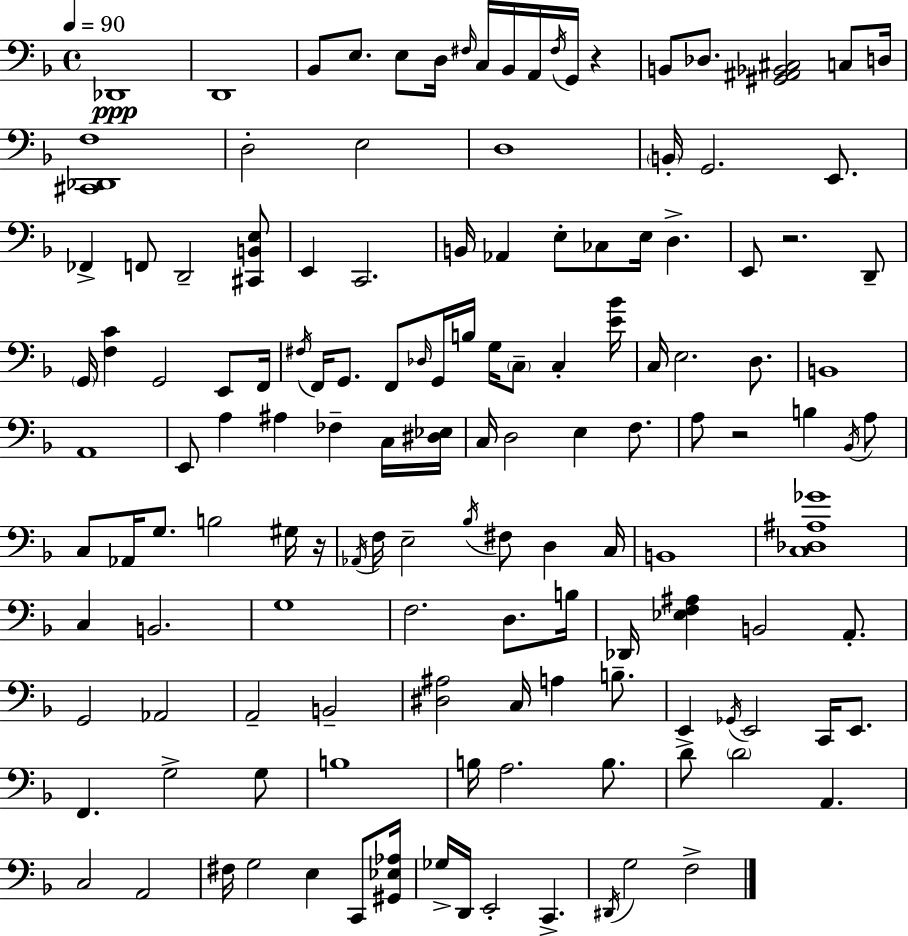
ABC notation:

X:1
T:
M:C
L:1/8
Q:1/4=90
K:F clef=bass
!ppp!_D,,8 | D,,8 | B,, E,3/2 E, D,/2 {^F,/2} C,/2 B,,/2 A,,/2 {/^F,/2} G,,/2 z2 | =B,, _D,3/2 [^G,,^A,,_B,,^C,]4 =C, =D,/2 |
[^C,,_D,,F,]8 | .D,4 E,4 | D,8 | .=B,,/2 G,,6 E,,3/2 |
!accent!_F,,2 =F,, !tenuto!D,,4 [^C,,=B,,E,] | E,,2 C,,6 | =B,,/2 _A,,2 .E, _C, E,/2 !accent!D,3 | E,, z6 !tenuto!D,, |
G,,/2 [F,C]2 G,,4 E,, F,,/2 | {/^F,/2} =F,,/2 G,,3/2 =F,, {_D,/2} G,,/2 =B,/2 G,/2 !tenuto!C, .C,2 [E_B]/2 | C,/2 E,6 D,3/2 | =B,,8 |
A,,8 | E,, A,2 ^A,2 !tenuto!_F,2 C,/2 [^D,_E,]/2 | C,/2 D,4 E,2 F,3/2 | A, z4 =B,2 {/_B,,/2} A, |
C, _A,,/2 G,3/2 =B,4 ^G,/2 z/2 | {/_A,,/2} F,/2 !tenuto!E,4 {/B,/2} ^F, D,2 C,/2 | =B,,8 | [C,_D,^A,_G]8 |
C,2 =B,,6 | G,8 | F,6 D,3/2 =B,/2 | _D,,/2 [_E,F,^A,]2 =B,,4 .=A,,3/2 |
G,,4 _A,,4 | !tenuto!A,,4 !tenuto!=B,,4 | [^D,^A,]4 C,/2 =A,2 !tenuto!=B,3/2 | !accent!E,,2 {/_G,,/2} E,,4 C,,/2 E,,3/2 |
F,,3 !accent!G,4 G, | =B,8 | =B,/2 A,6 =B,3/2 | D D4 A,,3 |
C,4 A,,4 | ^F,/2 G,4 E,2 C,, [^G,,_E,_A,]/2 | !accent!_G,/2 D,,/2 .E,,4 !accent!C,,3 | {/^D,,/2} G,4 !accent!F,4 |]